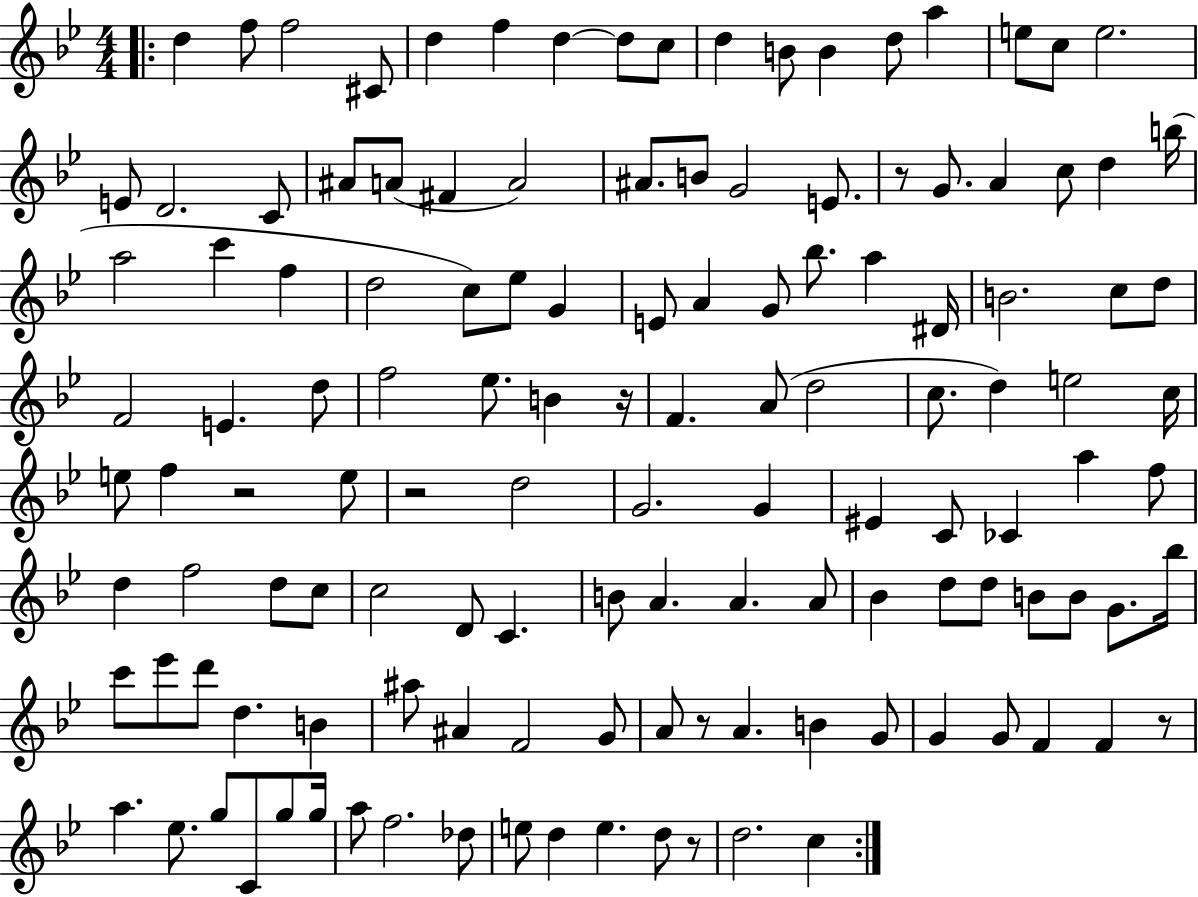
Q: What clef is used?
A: treble